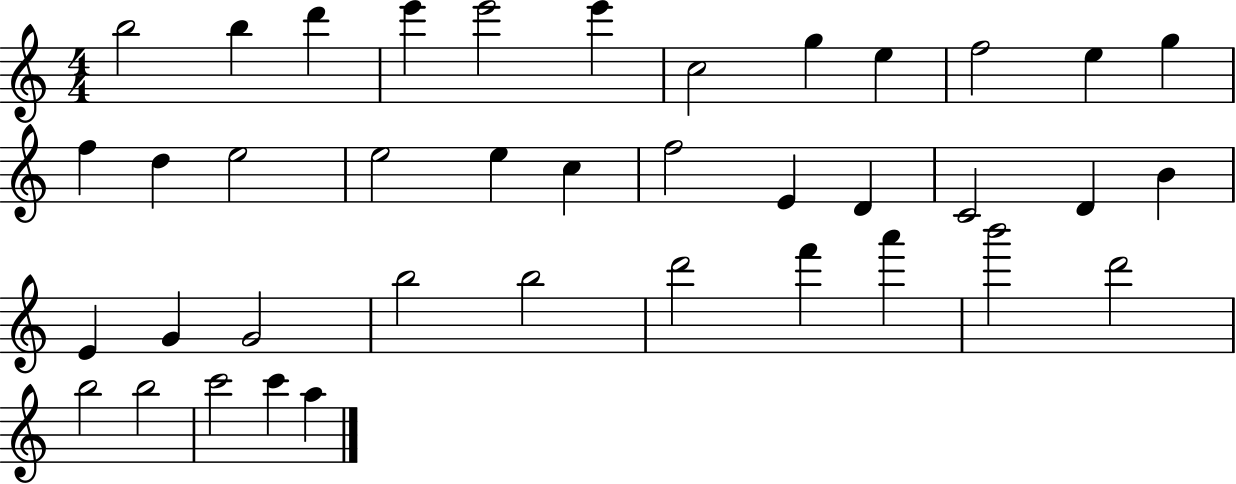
{
  \clef treble
  \numericTimeSignature
  \time 4/4
  \key c \major
  b''2 b''4 d'''4 | e'''4 e'''2 e'''4 | c''2 g''4 e''4 | f''2 e''4 g''4 | \break f''4 d''4 e''2 | e''2 e''4 c''4 | f''2 e'4 d'4 | c'2 d'4 b'4 | \break e'4 g'4 g'2 | b''2 b''2 | d'''2 f'''4 a'''4 | b'''2 d'''2 | \break b''2 b''2 | c'''2 c'''4 a''4 | \bar "|."
}